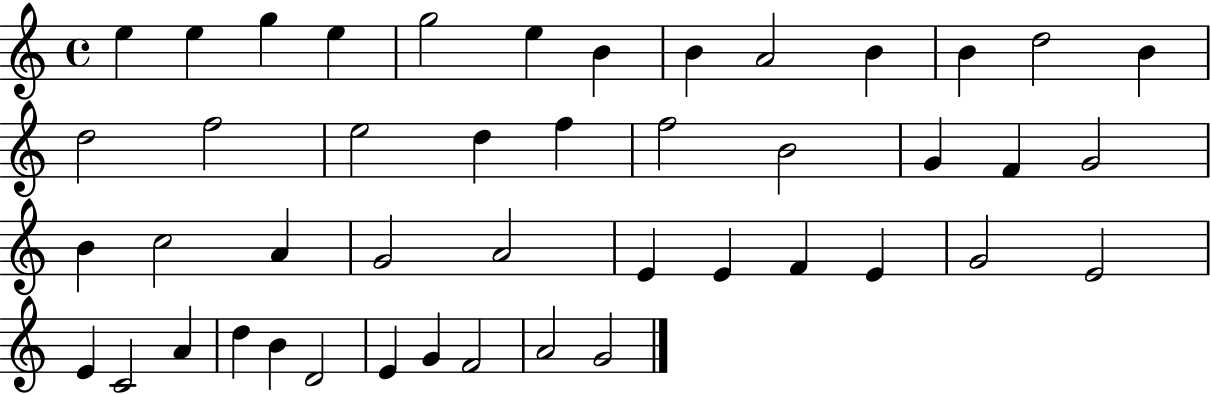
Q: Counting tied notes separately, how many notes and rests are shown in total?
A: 45